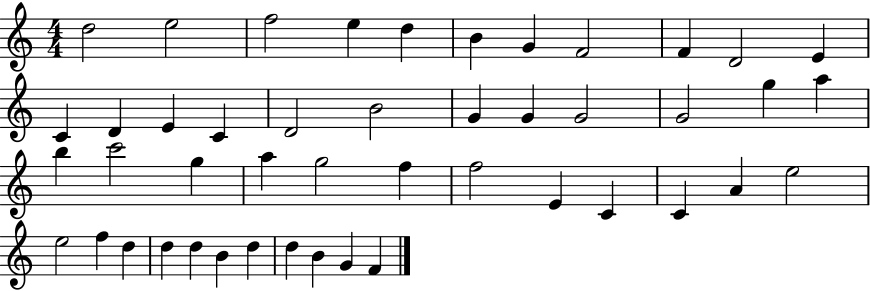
{
  \clef treble
  \numericTimeSignature
  \time 4/4
  \key c \major
  d''2 e''2 | f''2 e''4 d''4 | b'4 g'4 f'2 | f'4 d'2 e'4 | \break c'4 d'4 e'4 c'4 | d'2 b'2 | g'4 g'4 g'2 | g'2 g''4 a''4 | \break b''4 c'''2 g''4 | a''4 g''2 f''4 | f''2 e'4 c'4 | c'4 a'4 e''2 | \break e''2 f''4 d''4 | d''4 d''4 b'4 d''4 | d''4 b'4 g'4 f'4 | \bar "|."
}